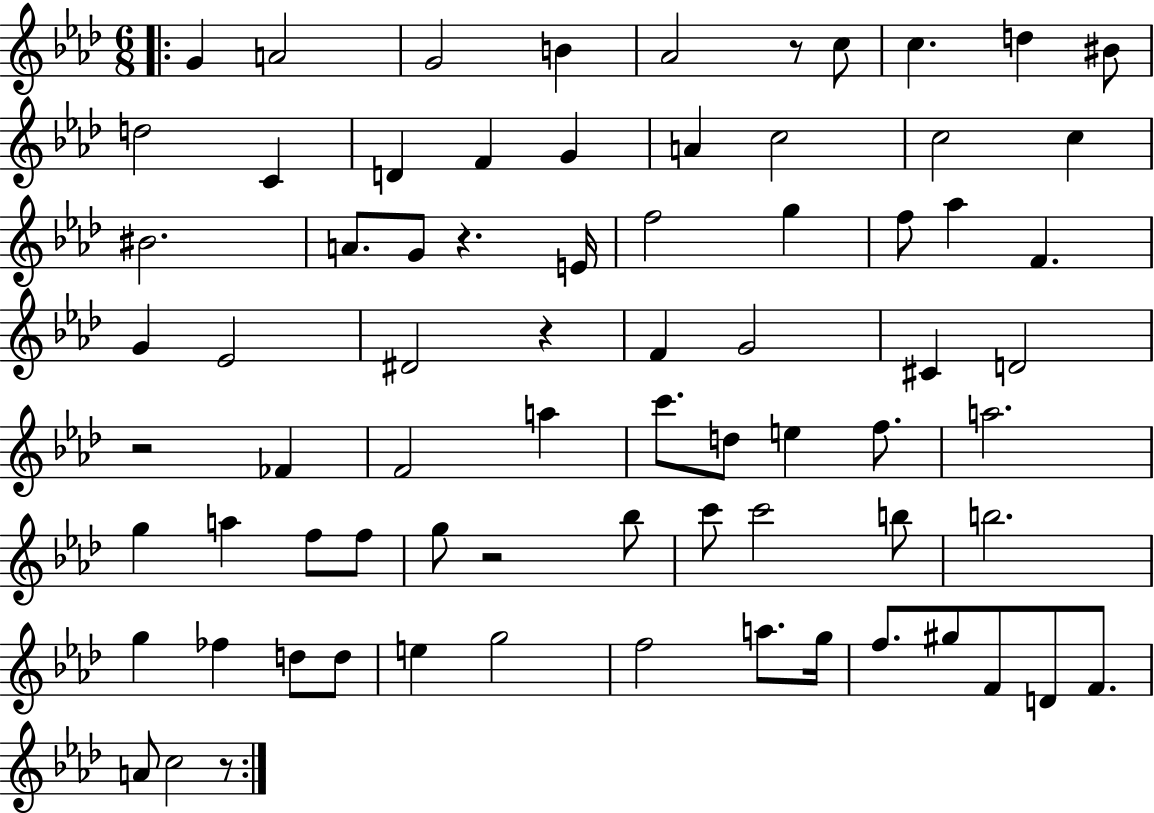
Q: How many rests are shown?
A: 6